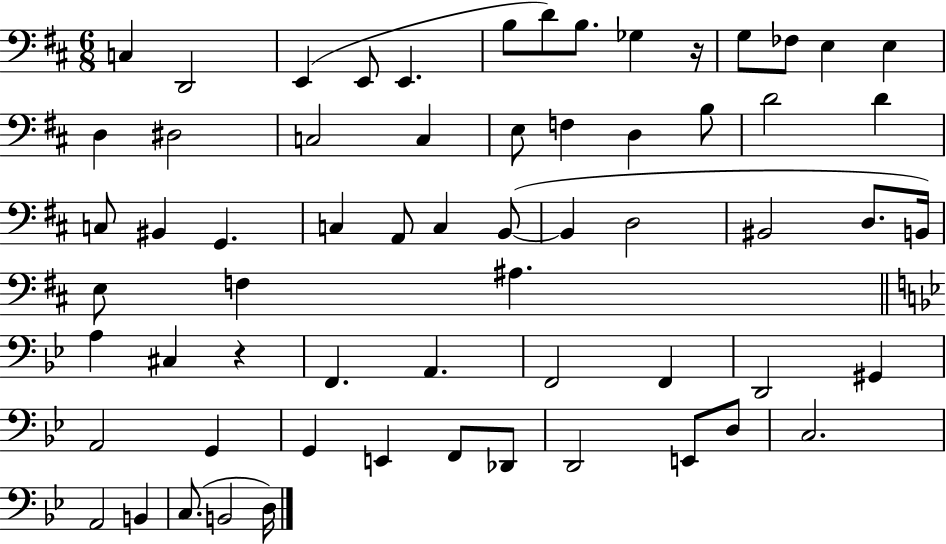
C3/q D2/h E2/q E2/e E2/q. B3/e D4/e B3/e. Gb3/q R/s G3/e Fb3/e E3/q E3/q D3/q D#3/h C3/h C3/q E3/e F3/q D3/q B3/e D4/h D4/q C3/e B#2/q G2/q. C3/q A2/e C3/q B2/e B2/q D3/h B#2/h D3/e. B2/s E3/e F3/q A#3/q. A3/q C#3/q R/q F2/q. A2/q. F2/h F2/q D2/h G#2/q A2/h G2/q G2/q E2/q F2/e Db2/e D2/h E2/e D3/e C3/h. A2/h B2/q C3/e. B2/h D3/s